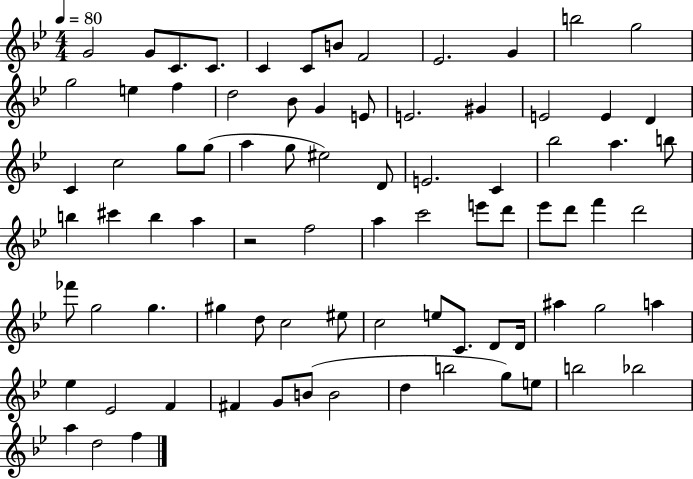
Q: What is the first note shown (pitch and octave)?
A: G4